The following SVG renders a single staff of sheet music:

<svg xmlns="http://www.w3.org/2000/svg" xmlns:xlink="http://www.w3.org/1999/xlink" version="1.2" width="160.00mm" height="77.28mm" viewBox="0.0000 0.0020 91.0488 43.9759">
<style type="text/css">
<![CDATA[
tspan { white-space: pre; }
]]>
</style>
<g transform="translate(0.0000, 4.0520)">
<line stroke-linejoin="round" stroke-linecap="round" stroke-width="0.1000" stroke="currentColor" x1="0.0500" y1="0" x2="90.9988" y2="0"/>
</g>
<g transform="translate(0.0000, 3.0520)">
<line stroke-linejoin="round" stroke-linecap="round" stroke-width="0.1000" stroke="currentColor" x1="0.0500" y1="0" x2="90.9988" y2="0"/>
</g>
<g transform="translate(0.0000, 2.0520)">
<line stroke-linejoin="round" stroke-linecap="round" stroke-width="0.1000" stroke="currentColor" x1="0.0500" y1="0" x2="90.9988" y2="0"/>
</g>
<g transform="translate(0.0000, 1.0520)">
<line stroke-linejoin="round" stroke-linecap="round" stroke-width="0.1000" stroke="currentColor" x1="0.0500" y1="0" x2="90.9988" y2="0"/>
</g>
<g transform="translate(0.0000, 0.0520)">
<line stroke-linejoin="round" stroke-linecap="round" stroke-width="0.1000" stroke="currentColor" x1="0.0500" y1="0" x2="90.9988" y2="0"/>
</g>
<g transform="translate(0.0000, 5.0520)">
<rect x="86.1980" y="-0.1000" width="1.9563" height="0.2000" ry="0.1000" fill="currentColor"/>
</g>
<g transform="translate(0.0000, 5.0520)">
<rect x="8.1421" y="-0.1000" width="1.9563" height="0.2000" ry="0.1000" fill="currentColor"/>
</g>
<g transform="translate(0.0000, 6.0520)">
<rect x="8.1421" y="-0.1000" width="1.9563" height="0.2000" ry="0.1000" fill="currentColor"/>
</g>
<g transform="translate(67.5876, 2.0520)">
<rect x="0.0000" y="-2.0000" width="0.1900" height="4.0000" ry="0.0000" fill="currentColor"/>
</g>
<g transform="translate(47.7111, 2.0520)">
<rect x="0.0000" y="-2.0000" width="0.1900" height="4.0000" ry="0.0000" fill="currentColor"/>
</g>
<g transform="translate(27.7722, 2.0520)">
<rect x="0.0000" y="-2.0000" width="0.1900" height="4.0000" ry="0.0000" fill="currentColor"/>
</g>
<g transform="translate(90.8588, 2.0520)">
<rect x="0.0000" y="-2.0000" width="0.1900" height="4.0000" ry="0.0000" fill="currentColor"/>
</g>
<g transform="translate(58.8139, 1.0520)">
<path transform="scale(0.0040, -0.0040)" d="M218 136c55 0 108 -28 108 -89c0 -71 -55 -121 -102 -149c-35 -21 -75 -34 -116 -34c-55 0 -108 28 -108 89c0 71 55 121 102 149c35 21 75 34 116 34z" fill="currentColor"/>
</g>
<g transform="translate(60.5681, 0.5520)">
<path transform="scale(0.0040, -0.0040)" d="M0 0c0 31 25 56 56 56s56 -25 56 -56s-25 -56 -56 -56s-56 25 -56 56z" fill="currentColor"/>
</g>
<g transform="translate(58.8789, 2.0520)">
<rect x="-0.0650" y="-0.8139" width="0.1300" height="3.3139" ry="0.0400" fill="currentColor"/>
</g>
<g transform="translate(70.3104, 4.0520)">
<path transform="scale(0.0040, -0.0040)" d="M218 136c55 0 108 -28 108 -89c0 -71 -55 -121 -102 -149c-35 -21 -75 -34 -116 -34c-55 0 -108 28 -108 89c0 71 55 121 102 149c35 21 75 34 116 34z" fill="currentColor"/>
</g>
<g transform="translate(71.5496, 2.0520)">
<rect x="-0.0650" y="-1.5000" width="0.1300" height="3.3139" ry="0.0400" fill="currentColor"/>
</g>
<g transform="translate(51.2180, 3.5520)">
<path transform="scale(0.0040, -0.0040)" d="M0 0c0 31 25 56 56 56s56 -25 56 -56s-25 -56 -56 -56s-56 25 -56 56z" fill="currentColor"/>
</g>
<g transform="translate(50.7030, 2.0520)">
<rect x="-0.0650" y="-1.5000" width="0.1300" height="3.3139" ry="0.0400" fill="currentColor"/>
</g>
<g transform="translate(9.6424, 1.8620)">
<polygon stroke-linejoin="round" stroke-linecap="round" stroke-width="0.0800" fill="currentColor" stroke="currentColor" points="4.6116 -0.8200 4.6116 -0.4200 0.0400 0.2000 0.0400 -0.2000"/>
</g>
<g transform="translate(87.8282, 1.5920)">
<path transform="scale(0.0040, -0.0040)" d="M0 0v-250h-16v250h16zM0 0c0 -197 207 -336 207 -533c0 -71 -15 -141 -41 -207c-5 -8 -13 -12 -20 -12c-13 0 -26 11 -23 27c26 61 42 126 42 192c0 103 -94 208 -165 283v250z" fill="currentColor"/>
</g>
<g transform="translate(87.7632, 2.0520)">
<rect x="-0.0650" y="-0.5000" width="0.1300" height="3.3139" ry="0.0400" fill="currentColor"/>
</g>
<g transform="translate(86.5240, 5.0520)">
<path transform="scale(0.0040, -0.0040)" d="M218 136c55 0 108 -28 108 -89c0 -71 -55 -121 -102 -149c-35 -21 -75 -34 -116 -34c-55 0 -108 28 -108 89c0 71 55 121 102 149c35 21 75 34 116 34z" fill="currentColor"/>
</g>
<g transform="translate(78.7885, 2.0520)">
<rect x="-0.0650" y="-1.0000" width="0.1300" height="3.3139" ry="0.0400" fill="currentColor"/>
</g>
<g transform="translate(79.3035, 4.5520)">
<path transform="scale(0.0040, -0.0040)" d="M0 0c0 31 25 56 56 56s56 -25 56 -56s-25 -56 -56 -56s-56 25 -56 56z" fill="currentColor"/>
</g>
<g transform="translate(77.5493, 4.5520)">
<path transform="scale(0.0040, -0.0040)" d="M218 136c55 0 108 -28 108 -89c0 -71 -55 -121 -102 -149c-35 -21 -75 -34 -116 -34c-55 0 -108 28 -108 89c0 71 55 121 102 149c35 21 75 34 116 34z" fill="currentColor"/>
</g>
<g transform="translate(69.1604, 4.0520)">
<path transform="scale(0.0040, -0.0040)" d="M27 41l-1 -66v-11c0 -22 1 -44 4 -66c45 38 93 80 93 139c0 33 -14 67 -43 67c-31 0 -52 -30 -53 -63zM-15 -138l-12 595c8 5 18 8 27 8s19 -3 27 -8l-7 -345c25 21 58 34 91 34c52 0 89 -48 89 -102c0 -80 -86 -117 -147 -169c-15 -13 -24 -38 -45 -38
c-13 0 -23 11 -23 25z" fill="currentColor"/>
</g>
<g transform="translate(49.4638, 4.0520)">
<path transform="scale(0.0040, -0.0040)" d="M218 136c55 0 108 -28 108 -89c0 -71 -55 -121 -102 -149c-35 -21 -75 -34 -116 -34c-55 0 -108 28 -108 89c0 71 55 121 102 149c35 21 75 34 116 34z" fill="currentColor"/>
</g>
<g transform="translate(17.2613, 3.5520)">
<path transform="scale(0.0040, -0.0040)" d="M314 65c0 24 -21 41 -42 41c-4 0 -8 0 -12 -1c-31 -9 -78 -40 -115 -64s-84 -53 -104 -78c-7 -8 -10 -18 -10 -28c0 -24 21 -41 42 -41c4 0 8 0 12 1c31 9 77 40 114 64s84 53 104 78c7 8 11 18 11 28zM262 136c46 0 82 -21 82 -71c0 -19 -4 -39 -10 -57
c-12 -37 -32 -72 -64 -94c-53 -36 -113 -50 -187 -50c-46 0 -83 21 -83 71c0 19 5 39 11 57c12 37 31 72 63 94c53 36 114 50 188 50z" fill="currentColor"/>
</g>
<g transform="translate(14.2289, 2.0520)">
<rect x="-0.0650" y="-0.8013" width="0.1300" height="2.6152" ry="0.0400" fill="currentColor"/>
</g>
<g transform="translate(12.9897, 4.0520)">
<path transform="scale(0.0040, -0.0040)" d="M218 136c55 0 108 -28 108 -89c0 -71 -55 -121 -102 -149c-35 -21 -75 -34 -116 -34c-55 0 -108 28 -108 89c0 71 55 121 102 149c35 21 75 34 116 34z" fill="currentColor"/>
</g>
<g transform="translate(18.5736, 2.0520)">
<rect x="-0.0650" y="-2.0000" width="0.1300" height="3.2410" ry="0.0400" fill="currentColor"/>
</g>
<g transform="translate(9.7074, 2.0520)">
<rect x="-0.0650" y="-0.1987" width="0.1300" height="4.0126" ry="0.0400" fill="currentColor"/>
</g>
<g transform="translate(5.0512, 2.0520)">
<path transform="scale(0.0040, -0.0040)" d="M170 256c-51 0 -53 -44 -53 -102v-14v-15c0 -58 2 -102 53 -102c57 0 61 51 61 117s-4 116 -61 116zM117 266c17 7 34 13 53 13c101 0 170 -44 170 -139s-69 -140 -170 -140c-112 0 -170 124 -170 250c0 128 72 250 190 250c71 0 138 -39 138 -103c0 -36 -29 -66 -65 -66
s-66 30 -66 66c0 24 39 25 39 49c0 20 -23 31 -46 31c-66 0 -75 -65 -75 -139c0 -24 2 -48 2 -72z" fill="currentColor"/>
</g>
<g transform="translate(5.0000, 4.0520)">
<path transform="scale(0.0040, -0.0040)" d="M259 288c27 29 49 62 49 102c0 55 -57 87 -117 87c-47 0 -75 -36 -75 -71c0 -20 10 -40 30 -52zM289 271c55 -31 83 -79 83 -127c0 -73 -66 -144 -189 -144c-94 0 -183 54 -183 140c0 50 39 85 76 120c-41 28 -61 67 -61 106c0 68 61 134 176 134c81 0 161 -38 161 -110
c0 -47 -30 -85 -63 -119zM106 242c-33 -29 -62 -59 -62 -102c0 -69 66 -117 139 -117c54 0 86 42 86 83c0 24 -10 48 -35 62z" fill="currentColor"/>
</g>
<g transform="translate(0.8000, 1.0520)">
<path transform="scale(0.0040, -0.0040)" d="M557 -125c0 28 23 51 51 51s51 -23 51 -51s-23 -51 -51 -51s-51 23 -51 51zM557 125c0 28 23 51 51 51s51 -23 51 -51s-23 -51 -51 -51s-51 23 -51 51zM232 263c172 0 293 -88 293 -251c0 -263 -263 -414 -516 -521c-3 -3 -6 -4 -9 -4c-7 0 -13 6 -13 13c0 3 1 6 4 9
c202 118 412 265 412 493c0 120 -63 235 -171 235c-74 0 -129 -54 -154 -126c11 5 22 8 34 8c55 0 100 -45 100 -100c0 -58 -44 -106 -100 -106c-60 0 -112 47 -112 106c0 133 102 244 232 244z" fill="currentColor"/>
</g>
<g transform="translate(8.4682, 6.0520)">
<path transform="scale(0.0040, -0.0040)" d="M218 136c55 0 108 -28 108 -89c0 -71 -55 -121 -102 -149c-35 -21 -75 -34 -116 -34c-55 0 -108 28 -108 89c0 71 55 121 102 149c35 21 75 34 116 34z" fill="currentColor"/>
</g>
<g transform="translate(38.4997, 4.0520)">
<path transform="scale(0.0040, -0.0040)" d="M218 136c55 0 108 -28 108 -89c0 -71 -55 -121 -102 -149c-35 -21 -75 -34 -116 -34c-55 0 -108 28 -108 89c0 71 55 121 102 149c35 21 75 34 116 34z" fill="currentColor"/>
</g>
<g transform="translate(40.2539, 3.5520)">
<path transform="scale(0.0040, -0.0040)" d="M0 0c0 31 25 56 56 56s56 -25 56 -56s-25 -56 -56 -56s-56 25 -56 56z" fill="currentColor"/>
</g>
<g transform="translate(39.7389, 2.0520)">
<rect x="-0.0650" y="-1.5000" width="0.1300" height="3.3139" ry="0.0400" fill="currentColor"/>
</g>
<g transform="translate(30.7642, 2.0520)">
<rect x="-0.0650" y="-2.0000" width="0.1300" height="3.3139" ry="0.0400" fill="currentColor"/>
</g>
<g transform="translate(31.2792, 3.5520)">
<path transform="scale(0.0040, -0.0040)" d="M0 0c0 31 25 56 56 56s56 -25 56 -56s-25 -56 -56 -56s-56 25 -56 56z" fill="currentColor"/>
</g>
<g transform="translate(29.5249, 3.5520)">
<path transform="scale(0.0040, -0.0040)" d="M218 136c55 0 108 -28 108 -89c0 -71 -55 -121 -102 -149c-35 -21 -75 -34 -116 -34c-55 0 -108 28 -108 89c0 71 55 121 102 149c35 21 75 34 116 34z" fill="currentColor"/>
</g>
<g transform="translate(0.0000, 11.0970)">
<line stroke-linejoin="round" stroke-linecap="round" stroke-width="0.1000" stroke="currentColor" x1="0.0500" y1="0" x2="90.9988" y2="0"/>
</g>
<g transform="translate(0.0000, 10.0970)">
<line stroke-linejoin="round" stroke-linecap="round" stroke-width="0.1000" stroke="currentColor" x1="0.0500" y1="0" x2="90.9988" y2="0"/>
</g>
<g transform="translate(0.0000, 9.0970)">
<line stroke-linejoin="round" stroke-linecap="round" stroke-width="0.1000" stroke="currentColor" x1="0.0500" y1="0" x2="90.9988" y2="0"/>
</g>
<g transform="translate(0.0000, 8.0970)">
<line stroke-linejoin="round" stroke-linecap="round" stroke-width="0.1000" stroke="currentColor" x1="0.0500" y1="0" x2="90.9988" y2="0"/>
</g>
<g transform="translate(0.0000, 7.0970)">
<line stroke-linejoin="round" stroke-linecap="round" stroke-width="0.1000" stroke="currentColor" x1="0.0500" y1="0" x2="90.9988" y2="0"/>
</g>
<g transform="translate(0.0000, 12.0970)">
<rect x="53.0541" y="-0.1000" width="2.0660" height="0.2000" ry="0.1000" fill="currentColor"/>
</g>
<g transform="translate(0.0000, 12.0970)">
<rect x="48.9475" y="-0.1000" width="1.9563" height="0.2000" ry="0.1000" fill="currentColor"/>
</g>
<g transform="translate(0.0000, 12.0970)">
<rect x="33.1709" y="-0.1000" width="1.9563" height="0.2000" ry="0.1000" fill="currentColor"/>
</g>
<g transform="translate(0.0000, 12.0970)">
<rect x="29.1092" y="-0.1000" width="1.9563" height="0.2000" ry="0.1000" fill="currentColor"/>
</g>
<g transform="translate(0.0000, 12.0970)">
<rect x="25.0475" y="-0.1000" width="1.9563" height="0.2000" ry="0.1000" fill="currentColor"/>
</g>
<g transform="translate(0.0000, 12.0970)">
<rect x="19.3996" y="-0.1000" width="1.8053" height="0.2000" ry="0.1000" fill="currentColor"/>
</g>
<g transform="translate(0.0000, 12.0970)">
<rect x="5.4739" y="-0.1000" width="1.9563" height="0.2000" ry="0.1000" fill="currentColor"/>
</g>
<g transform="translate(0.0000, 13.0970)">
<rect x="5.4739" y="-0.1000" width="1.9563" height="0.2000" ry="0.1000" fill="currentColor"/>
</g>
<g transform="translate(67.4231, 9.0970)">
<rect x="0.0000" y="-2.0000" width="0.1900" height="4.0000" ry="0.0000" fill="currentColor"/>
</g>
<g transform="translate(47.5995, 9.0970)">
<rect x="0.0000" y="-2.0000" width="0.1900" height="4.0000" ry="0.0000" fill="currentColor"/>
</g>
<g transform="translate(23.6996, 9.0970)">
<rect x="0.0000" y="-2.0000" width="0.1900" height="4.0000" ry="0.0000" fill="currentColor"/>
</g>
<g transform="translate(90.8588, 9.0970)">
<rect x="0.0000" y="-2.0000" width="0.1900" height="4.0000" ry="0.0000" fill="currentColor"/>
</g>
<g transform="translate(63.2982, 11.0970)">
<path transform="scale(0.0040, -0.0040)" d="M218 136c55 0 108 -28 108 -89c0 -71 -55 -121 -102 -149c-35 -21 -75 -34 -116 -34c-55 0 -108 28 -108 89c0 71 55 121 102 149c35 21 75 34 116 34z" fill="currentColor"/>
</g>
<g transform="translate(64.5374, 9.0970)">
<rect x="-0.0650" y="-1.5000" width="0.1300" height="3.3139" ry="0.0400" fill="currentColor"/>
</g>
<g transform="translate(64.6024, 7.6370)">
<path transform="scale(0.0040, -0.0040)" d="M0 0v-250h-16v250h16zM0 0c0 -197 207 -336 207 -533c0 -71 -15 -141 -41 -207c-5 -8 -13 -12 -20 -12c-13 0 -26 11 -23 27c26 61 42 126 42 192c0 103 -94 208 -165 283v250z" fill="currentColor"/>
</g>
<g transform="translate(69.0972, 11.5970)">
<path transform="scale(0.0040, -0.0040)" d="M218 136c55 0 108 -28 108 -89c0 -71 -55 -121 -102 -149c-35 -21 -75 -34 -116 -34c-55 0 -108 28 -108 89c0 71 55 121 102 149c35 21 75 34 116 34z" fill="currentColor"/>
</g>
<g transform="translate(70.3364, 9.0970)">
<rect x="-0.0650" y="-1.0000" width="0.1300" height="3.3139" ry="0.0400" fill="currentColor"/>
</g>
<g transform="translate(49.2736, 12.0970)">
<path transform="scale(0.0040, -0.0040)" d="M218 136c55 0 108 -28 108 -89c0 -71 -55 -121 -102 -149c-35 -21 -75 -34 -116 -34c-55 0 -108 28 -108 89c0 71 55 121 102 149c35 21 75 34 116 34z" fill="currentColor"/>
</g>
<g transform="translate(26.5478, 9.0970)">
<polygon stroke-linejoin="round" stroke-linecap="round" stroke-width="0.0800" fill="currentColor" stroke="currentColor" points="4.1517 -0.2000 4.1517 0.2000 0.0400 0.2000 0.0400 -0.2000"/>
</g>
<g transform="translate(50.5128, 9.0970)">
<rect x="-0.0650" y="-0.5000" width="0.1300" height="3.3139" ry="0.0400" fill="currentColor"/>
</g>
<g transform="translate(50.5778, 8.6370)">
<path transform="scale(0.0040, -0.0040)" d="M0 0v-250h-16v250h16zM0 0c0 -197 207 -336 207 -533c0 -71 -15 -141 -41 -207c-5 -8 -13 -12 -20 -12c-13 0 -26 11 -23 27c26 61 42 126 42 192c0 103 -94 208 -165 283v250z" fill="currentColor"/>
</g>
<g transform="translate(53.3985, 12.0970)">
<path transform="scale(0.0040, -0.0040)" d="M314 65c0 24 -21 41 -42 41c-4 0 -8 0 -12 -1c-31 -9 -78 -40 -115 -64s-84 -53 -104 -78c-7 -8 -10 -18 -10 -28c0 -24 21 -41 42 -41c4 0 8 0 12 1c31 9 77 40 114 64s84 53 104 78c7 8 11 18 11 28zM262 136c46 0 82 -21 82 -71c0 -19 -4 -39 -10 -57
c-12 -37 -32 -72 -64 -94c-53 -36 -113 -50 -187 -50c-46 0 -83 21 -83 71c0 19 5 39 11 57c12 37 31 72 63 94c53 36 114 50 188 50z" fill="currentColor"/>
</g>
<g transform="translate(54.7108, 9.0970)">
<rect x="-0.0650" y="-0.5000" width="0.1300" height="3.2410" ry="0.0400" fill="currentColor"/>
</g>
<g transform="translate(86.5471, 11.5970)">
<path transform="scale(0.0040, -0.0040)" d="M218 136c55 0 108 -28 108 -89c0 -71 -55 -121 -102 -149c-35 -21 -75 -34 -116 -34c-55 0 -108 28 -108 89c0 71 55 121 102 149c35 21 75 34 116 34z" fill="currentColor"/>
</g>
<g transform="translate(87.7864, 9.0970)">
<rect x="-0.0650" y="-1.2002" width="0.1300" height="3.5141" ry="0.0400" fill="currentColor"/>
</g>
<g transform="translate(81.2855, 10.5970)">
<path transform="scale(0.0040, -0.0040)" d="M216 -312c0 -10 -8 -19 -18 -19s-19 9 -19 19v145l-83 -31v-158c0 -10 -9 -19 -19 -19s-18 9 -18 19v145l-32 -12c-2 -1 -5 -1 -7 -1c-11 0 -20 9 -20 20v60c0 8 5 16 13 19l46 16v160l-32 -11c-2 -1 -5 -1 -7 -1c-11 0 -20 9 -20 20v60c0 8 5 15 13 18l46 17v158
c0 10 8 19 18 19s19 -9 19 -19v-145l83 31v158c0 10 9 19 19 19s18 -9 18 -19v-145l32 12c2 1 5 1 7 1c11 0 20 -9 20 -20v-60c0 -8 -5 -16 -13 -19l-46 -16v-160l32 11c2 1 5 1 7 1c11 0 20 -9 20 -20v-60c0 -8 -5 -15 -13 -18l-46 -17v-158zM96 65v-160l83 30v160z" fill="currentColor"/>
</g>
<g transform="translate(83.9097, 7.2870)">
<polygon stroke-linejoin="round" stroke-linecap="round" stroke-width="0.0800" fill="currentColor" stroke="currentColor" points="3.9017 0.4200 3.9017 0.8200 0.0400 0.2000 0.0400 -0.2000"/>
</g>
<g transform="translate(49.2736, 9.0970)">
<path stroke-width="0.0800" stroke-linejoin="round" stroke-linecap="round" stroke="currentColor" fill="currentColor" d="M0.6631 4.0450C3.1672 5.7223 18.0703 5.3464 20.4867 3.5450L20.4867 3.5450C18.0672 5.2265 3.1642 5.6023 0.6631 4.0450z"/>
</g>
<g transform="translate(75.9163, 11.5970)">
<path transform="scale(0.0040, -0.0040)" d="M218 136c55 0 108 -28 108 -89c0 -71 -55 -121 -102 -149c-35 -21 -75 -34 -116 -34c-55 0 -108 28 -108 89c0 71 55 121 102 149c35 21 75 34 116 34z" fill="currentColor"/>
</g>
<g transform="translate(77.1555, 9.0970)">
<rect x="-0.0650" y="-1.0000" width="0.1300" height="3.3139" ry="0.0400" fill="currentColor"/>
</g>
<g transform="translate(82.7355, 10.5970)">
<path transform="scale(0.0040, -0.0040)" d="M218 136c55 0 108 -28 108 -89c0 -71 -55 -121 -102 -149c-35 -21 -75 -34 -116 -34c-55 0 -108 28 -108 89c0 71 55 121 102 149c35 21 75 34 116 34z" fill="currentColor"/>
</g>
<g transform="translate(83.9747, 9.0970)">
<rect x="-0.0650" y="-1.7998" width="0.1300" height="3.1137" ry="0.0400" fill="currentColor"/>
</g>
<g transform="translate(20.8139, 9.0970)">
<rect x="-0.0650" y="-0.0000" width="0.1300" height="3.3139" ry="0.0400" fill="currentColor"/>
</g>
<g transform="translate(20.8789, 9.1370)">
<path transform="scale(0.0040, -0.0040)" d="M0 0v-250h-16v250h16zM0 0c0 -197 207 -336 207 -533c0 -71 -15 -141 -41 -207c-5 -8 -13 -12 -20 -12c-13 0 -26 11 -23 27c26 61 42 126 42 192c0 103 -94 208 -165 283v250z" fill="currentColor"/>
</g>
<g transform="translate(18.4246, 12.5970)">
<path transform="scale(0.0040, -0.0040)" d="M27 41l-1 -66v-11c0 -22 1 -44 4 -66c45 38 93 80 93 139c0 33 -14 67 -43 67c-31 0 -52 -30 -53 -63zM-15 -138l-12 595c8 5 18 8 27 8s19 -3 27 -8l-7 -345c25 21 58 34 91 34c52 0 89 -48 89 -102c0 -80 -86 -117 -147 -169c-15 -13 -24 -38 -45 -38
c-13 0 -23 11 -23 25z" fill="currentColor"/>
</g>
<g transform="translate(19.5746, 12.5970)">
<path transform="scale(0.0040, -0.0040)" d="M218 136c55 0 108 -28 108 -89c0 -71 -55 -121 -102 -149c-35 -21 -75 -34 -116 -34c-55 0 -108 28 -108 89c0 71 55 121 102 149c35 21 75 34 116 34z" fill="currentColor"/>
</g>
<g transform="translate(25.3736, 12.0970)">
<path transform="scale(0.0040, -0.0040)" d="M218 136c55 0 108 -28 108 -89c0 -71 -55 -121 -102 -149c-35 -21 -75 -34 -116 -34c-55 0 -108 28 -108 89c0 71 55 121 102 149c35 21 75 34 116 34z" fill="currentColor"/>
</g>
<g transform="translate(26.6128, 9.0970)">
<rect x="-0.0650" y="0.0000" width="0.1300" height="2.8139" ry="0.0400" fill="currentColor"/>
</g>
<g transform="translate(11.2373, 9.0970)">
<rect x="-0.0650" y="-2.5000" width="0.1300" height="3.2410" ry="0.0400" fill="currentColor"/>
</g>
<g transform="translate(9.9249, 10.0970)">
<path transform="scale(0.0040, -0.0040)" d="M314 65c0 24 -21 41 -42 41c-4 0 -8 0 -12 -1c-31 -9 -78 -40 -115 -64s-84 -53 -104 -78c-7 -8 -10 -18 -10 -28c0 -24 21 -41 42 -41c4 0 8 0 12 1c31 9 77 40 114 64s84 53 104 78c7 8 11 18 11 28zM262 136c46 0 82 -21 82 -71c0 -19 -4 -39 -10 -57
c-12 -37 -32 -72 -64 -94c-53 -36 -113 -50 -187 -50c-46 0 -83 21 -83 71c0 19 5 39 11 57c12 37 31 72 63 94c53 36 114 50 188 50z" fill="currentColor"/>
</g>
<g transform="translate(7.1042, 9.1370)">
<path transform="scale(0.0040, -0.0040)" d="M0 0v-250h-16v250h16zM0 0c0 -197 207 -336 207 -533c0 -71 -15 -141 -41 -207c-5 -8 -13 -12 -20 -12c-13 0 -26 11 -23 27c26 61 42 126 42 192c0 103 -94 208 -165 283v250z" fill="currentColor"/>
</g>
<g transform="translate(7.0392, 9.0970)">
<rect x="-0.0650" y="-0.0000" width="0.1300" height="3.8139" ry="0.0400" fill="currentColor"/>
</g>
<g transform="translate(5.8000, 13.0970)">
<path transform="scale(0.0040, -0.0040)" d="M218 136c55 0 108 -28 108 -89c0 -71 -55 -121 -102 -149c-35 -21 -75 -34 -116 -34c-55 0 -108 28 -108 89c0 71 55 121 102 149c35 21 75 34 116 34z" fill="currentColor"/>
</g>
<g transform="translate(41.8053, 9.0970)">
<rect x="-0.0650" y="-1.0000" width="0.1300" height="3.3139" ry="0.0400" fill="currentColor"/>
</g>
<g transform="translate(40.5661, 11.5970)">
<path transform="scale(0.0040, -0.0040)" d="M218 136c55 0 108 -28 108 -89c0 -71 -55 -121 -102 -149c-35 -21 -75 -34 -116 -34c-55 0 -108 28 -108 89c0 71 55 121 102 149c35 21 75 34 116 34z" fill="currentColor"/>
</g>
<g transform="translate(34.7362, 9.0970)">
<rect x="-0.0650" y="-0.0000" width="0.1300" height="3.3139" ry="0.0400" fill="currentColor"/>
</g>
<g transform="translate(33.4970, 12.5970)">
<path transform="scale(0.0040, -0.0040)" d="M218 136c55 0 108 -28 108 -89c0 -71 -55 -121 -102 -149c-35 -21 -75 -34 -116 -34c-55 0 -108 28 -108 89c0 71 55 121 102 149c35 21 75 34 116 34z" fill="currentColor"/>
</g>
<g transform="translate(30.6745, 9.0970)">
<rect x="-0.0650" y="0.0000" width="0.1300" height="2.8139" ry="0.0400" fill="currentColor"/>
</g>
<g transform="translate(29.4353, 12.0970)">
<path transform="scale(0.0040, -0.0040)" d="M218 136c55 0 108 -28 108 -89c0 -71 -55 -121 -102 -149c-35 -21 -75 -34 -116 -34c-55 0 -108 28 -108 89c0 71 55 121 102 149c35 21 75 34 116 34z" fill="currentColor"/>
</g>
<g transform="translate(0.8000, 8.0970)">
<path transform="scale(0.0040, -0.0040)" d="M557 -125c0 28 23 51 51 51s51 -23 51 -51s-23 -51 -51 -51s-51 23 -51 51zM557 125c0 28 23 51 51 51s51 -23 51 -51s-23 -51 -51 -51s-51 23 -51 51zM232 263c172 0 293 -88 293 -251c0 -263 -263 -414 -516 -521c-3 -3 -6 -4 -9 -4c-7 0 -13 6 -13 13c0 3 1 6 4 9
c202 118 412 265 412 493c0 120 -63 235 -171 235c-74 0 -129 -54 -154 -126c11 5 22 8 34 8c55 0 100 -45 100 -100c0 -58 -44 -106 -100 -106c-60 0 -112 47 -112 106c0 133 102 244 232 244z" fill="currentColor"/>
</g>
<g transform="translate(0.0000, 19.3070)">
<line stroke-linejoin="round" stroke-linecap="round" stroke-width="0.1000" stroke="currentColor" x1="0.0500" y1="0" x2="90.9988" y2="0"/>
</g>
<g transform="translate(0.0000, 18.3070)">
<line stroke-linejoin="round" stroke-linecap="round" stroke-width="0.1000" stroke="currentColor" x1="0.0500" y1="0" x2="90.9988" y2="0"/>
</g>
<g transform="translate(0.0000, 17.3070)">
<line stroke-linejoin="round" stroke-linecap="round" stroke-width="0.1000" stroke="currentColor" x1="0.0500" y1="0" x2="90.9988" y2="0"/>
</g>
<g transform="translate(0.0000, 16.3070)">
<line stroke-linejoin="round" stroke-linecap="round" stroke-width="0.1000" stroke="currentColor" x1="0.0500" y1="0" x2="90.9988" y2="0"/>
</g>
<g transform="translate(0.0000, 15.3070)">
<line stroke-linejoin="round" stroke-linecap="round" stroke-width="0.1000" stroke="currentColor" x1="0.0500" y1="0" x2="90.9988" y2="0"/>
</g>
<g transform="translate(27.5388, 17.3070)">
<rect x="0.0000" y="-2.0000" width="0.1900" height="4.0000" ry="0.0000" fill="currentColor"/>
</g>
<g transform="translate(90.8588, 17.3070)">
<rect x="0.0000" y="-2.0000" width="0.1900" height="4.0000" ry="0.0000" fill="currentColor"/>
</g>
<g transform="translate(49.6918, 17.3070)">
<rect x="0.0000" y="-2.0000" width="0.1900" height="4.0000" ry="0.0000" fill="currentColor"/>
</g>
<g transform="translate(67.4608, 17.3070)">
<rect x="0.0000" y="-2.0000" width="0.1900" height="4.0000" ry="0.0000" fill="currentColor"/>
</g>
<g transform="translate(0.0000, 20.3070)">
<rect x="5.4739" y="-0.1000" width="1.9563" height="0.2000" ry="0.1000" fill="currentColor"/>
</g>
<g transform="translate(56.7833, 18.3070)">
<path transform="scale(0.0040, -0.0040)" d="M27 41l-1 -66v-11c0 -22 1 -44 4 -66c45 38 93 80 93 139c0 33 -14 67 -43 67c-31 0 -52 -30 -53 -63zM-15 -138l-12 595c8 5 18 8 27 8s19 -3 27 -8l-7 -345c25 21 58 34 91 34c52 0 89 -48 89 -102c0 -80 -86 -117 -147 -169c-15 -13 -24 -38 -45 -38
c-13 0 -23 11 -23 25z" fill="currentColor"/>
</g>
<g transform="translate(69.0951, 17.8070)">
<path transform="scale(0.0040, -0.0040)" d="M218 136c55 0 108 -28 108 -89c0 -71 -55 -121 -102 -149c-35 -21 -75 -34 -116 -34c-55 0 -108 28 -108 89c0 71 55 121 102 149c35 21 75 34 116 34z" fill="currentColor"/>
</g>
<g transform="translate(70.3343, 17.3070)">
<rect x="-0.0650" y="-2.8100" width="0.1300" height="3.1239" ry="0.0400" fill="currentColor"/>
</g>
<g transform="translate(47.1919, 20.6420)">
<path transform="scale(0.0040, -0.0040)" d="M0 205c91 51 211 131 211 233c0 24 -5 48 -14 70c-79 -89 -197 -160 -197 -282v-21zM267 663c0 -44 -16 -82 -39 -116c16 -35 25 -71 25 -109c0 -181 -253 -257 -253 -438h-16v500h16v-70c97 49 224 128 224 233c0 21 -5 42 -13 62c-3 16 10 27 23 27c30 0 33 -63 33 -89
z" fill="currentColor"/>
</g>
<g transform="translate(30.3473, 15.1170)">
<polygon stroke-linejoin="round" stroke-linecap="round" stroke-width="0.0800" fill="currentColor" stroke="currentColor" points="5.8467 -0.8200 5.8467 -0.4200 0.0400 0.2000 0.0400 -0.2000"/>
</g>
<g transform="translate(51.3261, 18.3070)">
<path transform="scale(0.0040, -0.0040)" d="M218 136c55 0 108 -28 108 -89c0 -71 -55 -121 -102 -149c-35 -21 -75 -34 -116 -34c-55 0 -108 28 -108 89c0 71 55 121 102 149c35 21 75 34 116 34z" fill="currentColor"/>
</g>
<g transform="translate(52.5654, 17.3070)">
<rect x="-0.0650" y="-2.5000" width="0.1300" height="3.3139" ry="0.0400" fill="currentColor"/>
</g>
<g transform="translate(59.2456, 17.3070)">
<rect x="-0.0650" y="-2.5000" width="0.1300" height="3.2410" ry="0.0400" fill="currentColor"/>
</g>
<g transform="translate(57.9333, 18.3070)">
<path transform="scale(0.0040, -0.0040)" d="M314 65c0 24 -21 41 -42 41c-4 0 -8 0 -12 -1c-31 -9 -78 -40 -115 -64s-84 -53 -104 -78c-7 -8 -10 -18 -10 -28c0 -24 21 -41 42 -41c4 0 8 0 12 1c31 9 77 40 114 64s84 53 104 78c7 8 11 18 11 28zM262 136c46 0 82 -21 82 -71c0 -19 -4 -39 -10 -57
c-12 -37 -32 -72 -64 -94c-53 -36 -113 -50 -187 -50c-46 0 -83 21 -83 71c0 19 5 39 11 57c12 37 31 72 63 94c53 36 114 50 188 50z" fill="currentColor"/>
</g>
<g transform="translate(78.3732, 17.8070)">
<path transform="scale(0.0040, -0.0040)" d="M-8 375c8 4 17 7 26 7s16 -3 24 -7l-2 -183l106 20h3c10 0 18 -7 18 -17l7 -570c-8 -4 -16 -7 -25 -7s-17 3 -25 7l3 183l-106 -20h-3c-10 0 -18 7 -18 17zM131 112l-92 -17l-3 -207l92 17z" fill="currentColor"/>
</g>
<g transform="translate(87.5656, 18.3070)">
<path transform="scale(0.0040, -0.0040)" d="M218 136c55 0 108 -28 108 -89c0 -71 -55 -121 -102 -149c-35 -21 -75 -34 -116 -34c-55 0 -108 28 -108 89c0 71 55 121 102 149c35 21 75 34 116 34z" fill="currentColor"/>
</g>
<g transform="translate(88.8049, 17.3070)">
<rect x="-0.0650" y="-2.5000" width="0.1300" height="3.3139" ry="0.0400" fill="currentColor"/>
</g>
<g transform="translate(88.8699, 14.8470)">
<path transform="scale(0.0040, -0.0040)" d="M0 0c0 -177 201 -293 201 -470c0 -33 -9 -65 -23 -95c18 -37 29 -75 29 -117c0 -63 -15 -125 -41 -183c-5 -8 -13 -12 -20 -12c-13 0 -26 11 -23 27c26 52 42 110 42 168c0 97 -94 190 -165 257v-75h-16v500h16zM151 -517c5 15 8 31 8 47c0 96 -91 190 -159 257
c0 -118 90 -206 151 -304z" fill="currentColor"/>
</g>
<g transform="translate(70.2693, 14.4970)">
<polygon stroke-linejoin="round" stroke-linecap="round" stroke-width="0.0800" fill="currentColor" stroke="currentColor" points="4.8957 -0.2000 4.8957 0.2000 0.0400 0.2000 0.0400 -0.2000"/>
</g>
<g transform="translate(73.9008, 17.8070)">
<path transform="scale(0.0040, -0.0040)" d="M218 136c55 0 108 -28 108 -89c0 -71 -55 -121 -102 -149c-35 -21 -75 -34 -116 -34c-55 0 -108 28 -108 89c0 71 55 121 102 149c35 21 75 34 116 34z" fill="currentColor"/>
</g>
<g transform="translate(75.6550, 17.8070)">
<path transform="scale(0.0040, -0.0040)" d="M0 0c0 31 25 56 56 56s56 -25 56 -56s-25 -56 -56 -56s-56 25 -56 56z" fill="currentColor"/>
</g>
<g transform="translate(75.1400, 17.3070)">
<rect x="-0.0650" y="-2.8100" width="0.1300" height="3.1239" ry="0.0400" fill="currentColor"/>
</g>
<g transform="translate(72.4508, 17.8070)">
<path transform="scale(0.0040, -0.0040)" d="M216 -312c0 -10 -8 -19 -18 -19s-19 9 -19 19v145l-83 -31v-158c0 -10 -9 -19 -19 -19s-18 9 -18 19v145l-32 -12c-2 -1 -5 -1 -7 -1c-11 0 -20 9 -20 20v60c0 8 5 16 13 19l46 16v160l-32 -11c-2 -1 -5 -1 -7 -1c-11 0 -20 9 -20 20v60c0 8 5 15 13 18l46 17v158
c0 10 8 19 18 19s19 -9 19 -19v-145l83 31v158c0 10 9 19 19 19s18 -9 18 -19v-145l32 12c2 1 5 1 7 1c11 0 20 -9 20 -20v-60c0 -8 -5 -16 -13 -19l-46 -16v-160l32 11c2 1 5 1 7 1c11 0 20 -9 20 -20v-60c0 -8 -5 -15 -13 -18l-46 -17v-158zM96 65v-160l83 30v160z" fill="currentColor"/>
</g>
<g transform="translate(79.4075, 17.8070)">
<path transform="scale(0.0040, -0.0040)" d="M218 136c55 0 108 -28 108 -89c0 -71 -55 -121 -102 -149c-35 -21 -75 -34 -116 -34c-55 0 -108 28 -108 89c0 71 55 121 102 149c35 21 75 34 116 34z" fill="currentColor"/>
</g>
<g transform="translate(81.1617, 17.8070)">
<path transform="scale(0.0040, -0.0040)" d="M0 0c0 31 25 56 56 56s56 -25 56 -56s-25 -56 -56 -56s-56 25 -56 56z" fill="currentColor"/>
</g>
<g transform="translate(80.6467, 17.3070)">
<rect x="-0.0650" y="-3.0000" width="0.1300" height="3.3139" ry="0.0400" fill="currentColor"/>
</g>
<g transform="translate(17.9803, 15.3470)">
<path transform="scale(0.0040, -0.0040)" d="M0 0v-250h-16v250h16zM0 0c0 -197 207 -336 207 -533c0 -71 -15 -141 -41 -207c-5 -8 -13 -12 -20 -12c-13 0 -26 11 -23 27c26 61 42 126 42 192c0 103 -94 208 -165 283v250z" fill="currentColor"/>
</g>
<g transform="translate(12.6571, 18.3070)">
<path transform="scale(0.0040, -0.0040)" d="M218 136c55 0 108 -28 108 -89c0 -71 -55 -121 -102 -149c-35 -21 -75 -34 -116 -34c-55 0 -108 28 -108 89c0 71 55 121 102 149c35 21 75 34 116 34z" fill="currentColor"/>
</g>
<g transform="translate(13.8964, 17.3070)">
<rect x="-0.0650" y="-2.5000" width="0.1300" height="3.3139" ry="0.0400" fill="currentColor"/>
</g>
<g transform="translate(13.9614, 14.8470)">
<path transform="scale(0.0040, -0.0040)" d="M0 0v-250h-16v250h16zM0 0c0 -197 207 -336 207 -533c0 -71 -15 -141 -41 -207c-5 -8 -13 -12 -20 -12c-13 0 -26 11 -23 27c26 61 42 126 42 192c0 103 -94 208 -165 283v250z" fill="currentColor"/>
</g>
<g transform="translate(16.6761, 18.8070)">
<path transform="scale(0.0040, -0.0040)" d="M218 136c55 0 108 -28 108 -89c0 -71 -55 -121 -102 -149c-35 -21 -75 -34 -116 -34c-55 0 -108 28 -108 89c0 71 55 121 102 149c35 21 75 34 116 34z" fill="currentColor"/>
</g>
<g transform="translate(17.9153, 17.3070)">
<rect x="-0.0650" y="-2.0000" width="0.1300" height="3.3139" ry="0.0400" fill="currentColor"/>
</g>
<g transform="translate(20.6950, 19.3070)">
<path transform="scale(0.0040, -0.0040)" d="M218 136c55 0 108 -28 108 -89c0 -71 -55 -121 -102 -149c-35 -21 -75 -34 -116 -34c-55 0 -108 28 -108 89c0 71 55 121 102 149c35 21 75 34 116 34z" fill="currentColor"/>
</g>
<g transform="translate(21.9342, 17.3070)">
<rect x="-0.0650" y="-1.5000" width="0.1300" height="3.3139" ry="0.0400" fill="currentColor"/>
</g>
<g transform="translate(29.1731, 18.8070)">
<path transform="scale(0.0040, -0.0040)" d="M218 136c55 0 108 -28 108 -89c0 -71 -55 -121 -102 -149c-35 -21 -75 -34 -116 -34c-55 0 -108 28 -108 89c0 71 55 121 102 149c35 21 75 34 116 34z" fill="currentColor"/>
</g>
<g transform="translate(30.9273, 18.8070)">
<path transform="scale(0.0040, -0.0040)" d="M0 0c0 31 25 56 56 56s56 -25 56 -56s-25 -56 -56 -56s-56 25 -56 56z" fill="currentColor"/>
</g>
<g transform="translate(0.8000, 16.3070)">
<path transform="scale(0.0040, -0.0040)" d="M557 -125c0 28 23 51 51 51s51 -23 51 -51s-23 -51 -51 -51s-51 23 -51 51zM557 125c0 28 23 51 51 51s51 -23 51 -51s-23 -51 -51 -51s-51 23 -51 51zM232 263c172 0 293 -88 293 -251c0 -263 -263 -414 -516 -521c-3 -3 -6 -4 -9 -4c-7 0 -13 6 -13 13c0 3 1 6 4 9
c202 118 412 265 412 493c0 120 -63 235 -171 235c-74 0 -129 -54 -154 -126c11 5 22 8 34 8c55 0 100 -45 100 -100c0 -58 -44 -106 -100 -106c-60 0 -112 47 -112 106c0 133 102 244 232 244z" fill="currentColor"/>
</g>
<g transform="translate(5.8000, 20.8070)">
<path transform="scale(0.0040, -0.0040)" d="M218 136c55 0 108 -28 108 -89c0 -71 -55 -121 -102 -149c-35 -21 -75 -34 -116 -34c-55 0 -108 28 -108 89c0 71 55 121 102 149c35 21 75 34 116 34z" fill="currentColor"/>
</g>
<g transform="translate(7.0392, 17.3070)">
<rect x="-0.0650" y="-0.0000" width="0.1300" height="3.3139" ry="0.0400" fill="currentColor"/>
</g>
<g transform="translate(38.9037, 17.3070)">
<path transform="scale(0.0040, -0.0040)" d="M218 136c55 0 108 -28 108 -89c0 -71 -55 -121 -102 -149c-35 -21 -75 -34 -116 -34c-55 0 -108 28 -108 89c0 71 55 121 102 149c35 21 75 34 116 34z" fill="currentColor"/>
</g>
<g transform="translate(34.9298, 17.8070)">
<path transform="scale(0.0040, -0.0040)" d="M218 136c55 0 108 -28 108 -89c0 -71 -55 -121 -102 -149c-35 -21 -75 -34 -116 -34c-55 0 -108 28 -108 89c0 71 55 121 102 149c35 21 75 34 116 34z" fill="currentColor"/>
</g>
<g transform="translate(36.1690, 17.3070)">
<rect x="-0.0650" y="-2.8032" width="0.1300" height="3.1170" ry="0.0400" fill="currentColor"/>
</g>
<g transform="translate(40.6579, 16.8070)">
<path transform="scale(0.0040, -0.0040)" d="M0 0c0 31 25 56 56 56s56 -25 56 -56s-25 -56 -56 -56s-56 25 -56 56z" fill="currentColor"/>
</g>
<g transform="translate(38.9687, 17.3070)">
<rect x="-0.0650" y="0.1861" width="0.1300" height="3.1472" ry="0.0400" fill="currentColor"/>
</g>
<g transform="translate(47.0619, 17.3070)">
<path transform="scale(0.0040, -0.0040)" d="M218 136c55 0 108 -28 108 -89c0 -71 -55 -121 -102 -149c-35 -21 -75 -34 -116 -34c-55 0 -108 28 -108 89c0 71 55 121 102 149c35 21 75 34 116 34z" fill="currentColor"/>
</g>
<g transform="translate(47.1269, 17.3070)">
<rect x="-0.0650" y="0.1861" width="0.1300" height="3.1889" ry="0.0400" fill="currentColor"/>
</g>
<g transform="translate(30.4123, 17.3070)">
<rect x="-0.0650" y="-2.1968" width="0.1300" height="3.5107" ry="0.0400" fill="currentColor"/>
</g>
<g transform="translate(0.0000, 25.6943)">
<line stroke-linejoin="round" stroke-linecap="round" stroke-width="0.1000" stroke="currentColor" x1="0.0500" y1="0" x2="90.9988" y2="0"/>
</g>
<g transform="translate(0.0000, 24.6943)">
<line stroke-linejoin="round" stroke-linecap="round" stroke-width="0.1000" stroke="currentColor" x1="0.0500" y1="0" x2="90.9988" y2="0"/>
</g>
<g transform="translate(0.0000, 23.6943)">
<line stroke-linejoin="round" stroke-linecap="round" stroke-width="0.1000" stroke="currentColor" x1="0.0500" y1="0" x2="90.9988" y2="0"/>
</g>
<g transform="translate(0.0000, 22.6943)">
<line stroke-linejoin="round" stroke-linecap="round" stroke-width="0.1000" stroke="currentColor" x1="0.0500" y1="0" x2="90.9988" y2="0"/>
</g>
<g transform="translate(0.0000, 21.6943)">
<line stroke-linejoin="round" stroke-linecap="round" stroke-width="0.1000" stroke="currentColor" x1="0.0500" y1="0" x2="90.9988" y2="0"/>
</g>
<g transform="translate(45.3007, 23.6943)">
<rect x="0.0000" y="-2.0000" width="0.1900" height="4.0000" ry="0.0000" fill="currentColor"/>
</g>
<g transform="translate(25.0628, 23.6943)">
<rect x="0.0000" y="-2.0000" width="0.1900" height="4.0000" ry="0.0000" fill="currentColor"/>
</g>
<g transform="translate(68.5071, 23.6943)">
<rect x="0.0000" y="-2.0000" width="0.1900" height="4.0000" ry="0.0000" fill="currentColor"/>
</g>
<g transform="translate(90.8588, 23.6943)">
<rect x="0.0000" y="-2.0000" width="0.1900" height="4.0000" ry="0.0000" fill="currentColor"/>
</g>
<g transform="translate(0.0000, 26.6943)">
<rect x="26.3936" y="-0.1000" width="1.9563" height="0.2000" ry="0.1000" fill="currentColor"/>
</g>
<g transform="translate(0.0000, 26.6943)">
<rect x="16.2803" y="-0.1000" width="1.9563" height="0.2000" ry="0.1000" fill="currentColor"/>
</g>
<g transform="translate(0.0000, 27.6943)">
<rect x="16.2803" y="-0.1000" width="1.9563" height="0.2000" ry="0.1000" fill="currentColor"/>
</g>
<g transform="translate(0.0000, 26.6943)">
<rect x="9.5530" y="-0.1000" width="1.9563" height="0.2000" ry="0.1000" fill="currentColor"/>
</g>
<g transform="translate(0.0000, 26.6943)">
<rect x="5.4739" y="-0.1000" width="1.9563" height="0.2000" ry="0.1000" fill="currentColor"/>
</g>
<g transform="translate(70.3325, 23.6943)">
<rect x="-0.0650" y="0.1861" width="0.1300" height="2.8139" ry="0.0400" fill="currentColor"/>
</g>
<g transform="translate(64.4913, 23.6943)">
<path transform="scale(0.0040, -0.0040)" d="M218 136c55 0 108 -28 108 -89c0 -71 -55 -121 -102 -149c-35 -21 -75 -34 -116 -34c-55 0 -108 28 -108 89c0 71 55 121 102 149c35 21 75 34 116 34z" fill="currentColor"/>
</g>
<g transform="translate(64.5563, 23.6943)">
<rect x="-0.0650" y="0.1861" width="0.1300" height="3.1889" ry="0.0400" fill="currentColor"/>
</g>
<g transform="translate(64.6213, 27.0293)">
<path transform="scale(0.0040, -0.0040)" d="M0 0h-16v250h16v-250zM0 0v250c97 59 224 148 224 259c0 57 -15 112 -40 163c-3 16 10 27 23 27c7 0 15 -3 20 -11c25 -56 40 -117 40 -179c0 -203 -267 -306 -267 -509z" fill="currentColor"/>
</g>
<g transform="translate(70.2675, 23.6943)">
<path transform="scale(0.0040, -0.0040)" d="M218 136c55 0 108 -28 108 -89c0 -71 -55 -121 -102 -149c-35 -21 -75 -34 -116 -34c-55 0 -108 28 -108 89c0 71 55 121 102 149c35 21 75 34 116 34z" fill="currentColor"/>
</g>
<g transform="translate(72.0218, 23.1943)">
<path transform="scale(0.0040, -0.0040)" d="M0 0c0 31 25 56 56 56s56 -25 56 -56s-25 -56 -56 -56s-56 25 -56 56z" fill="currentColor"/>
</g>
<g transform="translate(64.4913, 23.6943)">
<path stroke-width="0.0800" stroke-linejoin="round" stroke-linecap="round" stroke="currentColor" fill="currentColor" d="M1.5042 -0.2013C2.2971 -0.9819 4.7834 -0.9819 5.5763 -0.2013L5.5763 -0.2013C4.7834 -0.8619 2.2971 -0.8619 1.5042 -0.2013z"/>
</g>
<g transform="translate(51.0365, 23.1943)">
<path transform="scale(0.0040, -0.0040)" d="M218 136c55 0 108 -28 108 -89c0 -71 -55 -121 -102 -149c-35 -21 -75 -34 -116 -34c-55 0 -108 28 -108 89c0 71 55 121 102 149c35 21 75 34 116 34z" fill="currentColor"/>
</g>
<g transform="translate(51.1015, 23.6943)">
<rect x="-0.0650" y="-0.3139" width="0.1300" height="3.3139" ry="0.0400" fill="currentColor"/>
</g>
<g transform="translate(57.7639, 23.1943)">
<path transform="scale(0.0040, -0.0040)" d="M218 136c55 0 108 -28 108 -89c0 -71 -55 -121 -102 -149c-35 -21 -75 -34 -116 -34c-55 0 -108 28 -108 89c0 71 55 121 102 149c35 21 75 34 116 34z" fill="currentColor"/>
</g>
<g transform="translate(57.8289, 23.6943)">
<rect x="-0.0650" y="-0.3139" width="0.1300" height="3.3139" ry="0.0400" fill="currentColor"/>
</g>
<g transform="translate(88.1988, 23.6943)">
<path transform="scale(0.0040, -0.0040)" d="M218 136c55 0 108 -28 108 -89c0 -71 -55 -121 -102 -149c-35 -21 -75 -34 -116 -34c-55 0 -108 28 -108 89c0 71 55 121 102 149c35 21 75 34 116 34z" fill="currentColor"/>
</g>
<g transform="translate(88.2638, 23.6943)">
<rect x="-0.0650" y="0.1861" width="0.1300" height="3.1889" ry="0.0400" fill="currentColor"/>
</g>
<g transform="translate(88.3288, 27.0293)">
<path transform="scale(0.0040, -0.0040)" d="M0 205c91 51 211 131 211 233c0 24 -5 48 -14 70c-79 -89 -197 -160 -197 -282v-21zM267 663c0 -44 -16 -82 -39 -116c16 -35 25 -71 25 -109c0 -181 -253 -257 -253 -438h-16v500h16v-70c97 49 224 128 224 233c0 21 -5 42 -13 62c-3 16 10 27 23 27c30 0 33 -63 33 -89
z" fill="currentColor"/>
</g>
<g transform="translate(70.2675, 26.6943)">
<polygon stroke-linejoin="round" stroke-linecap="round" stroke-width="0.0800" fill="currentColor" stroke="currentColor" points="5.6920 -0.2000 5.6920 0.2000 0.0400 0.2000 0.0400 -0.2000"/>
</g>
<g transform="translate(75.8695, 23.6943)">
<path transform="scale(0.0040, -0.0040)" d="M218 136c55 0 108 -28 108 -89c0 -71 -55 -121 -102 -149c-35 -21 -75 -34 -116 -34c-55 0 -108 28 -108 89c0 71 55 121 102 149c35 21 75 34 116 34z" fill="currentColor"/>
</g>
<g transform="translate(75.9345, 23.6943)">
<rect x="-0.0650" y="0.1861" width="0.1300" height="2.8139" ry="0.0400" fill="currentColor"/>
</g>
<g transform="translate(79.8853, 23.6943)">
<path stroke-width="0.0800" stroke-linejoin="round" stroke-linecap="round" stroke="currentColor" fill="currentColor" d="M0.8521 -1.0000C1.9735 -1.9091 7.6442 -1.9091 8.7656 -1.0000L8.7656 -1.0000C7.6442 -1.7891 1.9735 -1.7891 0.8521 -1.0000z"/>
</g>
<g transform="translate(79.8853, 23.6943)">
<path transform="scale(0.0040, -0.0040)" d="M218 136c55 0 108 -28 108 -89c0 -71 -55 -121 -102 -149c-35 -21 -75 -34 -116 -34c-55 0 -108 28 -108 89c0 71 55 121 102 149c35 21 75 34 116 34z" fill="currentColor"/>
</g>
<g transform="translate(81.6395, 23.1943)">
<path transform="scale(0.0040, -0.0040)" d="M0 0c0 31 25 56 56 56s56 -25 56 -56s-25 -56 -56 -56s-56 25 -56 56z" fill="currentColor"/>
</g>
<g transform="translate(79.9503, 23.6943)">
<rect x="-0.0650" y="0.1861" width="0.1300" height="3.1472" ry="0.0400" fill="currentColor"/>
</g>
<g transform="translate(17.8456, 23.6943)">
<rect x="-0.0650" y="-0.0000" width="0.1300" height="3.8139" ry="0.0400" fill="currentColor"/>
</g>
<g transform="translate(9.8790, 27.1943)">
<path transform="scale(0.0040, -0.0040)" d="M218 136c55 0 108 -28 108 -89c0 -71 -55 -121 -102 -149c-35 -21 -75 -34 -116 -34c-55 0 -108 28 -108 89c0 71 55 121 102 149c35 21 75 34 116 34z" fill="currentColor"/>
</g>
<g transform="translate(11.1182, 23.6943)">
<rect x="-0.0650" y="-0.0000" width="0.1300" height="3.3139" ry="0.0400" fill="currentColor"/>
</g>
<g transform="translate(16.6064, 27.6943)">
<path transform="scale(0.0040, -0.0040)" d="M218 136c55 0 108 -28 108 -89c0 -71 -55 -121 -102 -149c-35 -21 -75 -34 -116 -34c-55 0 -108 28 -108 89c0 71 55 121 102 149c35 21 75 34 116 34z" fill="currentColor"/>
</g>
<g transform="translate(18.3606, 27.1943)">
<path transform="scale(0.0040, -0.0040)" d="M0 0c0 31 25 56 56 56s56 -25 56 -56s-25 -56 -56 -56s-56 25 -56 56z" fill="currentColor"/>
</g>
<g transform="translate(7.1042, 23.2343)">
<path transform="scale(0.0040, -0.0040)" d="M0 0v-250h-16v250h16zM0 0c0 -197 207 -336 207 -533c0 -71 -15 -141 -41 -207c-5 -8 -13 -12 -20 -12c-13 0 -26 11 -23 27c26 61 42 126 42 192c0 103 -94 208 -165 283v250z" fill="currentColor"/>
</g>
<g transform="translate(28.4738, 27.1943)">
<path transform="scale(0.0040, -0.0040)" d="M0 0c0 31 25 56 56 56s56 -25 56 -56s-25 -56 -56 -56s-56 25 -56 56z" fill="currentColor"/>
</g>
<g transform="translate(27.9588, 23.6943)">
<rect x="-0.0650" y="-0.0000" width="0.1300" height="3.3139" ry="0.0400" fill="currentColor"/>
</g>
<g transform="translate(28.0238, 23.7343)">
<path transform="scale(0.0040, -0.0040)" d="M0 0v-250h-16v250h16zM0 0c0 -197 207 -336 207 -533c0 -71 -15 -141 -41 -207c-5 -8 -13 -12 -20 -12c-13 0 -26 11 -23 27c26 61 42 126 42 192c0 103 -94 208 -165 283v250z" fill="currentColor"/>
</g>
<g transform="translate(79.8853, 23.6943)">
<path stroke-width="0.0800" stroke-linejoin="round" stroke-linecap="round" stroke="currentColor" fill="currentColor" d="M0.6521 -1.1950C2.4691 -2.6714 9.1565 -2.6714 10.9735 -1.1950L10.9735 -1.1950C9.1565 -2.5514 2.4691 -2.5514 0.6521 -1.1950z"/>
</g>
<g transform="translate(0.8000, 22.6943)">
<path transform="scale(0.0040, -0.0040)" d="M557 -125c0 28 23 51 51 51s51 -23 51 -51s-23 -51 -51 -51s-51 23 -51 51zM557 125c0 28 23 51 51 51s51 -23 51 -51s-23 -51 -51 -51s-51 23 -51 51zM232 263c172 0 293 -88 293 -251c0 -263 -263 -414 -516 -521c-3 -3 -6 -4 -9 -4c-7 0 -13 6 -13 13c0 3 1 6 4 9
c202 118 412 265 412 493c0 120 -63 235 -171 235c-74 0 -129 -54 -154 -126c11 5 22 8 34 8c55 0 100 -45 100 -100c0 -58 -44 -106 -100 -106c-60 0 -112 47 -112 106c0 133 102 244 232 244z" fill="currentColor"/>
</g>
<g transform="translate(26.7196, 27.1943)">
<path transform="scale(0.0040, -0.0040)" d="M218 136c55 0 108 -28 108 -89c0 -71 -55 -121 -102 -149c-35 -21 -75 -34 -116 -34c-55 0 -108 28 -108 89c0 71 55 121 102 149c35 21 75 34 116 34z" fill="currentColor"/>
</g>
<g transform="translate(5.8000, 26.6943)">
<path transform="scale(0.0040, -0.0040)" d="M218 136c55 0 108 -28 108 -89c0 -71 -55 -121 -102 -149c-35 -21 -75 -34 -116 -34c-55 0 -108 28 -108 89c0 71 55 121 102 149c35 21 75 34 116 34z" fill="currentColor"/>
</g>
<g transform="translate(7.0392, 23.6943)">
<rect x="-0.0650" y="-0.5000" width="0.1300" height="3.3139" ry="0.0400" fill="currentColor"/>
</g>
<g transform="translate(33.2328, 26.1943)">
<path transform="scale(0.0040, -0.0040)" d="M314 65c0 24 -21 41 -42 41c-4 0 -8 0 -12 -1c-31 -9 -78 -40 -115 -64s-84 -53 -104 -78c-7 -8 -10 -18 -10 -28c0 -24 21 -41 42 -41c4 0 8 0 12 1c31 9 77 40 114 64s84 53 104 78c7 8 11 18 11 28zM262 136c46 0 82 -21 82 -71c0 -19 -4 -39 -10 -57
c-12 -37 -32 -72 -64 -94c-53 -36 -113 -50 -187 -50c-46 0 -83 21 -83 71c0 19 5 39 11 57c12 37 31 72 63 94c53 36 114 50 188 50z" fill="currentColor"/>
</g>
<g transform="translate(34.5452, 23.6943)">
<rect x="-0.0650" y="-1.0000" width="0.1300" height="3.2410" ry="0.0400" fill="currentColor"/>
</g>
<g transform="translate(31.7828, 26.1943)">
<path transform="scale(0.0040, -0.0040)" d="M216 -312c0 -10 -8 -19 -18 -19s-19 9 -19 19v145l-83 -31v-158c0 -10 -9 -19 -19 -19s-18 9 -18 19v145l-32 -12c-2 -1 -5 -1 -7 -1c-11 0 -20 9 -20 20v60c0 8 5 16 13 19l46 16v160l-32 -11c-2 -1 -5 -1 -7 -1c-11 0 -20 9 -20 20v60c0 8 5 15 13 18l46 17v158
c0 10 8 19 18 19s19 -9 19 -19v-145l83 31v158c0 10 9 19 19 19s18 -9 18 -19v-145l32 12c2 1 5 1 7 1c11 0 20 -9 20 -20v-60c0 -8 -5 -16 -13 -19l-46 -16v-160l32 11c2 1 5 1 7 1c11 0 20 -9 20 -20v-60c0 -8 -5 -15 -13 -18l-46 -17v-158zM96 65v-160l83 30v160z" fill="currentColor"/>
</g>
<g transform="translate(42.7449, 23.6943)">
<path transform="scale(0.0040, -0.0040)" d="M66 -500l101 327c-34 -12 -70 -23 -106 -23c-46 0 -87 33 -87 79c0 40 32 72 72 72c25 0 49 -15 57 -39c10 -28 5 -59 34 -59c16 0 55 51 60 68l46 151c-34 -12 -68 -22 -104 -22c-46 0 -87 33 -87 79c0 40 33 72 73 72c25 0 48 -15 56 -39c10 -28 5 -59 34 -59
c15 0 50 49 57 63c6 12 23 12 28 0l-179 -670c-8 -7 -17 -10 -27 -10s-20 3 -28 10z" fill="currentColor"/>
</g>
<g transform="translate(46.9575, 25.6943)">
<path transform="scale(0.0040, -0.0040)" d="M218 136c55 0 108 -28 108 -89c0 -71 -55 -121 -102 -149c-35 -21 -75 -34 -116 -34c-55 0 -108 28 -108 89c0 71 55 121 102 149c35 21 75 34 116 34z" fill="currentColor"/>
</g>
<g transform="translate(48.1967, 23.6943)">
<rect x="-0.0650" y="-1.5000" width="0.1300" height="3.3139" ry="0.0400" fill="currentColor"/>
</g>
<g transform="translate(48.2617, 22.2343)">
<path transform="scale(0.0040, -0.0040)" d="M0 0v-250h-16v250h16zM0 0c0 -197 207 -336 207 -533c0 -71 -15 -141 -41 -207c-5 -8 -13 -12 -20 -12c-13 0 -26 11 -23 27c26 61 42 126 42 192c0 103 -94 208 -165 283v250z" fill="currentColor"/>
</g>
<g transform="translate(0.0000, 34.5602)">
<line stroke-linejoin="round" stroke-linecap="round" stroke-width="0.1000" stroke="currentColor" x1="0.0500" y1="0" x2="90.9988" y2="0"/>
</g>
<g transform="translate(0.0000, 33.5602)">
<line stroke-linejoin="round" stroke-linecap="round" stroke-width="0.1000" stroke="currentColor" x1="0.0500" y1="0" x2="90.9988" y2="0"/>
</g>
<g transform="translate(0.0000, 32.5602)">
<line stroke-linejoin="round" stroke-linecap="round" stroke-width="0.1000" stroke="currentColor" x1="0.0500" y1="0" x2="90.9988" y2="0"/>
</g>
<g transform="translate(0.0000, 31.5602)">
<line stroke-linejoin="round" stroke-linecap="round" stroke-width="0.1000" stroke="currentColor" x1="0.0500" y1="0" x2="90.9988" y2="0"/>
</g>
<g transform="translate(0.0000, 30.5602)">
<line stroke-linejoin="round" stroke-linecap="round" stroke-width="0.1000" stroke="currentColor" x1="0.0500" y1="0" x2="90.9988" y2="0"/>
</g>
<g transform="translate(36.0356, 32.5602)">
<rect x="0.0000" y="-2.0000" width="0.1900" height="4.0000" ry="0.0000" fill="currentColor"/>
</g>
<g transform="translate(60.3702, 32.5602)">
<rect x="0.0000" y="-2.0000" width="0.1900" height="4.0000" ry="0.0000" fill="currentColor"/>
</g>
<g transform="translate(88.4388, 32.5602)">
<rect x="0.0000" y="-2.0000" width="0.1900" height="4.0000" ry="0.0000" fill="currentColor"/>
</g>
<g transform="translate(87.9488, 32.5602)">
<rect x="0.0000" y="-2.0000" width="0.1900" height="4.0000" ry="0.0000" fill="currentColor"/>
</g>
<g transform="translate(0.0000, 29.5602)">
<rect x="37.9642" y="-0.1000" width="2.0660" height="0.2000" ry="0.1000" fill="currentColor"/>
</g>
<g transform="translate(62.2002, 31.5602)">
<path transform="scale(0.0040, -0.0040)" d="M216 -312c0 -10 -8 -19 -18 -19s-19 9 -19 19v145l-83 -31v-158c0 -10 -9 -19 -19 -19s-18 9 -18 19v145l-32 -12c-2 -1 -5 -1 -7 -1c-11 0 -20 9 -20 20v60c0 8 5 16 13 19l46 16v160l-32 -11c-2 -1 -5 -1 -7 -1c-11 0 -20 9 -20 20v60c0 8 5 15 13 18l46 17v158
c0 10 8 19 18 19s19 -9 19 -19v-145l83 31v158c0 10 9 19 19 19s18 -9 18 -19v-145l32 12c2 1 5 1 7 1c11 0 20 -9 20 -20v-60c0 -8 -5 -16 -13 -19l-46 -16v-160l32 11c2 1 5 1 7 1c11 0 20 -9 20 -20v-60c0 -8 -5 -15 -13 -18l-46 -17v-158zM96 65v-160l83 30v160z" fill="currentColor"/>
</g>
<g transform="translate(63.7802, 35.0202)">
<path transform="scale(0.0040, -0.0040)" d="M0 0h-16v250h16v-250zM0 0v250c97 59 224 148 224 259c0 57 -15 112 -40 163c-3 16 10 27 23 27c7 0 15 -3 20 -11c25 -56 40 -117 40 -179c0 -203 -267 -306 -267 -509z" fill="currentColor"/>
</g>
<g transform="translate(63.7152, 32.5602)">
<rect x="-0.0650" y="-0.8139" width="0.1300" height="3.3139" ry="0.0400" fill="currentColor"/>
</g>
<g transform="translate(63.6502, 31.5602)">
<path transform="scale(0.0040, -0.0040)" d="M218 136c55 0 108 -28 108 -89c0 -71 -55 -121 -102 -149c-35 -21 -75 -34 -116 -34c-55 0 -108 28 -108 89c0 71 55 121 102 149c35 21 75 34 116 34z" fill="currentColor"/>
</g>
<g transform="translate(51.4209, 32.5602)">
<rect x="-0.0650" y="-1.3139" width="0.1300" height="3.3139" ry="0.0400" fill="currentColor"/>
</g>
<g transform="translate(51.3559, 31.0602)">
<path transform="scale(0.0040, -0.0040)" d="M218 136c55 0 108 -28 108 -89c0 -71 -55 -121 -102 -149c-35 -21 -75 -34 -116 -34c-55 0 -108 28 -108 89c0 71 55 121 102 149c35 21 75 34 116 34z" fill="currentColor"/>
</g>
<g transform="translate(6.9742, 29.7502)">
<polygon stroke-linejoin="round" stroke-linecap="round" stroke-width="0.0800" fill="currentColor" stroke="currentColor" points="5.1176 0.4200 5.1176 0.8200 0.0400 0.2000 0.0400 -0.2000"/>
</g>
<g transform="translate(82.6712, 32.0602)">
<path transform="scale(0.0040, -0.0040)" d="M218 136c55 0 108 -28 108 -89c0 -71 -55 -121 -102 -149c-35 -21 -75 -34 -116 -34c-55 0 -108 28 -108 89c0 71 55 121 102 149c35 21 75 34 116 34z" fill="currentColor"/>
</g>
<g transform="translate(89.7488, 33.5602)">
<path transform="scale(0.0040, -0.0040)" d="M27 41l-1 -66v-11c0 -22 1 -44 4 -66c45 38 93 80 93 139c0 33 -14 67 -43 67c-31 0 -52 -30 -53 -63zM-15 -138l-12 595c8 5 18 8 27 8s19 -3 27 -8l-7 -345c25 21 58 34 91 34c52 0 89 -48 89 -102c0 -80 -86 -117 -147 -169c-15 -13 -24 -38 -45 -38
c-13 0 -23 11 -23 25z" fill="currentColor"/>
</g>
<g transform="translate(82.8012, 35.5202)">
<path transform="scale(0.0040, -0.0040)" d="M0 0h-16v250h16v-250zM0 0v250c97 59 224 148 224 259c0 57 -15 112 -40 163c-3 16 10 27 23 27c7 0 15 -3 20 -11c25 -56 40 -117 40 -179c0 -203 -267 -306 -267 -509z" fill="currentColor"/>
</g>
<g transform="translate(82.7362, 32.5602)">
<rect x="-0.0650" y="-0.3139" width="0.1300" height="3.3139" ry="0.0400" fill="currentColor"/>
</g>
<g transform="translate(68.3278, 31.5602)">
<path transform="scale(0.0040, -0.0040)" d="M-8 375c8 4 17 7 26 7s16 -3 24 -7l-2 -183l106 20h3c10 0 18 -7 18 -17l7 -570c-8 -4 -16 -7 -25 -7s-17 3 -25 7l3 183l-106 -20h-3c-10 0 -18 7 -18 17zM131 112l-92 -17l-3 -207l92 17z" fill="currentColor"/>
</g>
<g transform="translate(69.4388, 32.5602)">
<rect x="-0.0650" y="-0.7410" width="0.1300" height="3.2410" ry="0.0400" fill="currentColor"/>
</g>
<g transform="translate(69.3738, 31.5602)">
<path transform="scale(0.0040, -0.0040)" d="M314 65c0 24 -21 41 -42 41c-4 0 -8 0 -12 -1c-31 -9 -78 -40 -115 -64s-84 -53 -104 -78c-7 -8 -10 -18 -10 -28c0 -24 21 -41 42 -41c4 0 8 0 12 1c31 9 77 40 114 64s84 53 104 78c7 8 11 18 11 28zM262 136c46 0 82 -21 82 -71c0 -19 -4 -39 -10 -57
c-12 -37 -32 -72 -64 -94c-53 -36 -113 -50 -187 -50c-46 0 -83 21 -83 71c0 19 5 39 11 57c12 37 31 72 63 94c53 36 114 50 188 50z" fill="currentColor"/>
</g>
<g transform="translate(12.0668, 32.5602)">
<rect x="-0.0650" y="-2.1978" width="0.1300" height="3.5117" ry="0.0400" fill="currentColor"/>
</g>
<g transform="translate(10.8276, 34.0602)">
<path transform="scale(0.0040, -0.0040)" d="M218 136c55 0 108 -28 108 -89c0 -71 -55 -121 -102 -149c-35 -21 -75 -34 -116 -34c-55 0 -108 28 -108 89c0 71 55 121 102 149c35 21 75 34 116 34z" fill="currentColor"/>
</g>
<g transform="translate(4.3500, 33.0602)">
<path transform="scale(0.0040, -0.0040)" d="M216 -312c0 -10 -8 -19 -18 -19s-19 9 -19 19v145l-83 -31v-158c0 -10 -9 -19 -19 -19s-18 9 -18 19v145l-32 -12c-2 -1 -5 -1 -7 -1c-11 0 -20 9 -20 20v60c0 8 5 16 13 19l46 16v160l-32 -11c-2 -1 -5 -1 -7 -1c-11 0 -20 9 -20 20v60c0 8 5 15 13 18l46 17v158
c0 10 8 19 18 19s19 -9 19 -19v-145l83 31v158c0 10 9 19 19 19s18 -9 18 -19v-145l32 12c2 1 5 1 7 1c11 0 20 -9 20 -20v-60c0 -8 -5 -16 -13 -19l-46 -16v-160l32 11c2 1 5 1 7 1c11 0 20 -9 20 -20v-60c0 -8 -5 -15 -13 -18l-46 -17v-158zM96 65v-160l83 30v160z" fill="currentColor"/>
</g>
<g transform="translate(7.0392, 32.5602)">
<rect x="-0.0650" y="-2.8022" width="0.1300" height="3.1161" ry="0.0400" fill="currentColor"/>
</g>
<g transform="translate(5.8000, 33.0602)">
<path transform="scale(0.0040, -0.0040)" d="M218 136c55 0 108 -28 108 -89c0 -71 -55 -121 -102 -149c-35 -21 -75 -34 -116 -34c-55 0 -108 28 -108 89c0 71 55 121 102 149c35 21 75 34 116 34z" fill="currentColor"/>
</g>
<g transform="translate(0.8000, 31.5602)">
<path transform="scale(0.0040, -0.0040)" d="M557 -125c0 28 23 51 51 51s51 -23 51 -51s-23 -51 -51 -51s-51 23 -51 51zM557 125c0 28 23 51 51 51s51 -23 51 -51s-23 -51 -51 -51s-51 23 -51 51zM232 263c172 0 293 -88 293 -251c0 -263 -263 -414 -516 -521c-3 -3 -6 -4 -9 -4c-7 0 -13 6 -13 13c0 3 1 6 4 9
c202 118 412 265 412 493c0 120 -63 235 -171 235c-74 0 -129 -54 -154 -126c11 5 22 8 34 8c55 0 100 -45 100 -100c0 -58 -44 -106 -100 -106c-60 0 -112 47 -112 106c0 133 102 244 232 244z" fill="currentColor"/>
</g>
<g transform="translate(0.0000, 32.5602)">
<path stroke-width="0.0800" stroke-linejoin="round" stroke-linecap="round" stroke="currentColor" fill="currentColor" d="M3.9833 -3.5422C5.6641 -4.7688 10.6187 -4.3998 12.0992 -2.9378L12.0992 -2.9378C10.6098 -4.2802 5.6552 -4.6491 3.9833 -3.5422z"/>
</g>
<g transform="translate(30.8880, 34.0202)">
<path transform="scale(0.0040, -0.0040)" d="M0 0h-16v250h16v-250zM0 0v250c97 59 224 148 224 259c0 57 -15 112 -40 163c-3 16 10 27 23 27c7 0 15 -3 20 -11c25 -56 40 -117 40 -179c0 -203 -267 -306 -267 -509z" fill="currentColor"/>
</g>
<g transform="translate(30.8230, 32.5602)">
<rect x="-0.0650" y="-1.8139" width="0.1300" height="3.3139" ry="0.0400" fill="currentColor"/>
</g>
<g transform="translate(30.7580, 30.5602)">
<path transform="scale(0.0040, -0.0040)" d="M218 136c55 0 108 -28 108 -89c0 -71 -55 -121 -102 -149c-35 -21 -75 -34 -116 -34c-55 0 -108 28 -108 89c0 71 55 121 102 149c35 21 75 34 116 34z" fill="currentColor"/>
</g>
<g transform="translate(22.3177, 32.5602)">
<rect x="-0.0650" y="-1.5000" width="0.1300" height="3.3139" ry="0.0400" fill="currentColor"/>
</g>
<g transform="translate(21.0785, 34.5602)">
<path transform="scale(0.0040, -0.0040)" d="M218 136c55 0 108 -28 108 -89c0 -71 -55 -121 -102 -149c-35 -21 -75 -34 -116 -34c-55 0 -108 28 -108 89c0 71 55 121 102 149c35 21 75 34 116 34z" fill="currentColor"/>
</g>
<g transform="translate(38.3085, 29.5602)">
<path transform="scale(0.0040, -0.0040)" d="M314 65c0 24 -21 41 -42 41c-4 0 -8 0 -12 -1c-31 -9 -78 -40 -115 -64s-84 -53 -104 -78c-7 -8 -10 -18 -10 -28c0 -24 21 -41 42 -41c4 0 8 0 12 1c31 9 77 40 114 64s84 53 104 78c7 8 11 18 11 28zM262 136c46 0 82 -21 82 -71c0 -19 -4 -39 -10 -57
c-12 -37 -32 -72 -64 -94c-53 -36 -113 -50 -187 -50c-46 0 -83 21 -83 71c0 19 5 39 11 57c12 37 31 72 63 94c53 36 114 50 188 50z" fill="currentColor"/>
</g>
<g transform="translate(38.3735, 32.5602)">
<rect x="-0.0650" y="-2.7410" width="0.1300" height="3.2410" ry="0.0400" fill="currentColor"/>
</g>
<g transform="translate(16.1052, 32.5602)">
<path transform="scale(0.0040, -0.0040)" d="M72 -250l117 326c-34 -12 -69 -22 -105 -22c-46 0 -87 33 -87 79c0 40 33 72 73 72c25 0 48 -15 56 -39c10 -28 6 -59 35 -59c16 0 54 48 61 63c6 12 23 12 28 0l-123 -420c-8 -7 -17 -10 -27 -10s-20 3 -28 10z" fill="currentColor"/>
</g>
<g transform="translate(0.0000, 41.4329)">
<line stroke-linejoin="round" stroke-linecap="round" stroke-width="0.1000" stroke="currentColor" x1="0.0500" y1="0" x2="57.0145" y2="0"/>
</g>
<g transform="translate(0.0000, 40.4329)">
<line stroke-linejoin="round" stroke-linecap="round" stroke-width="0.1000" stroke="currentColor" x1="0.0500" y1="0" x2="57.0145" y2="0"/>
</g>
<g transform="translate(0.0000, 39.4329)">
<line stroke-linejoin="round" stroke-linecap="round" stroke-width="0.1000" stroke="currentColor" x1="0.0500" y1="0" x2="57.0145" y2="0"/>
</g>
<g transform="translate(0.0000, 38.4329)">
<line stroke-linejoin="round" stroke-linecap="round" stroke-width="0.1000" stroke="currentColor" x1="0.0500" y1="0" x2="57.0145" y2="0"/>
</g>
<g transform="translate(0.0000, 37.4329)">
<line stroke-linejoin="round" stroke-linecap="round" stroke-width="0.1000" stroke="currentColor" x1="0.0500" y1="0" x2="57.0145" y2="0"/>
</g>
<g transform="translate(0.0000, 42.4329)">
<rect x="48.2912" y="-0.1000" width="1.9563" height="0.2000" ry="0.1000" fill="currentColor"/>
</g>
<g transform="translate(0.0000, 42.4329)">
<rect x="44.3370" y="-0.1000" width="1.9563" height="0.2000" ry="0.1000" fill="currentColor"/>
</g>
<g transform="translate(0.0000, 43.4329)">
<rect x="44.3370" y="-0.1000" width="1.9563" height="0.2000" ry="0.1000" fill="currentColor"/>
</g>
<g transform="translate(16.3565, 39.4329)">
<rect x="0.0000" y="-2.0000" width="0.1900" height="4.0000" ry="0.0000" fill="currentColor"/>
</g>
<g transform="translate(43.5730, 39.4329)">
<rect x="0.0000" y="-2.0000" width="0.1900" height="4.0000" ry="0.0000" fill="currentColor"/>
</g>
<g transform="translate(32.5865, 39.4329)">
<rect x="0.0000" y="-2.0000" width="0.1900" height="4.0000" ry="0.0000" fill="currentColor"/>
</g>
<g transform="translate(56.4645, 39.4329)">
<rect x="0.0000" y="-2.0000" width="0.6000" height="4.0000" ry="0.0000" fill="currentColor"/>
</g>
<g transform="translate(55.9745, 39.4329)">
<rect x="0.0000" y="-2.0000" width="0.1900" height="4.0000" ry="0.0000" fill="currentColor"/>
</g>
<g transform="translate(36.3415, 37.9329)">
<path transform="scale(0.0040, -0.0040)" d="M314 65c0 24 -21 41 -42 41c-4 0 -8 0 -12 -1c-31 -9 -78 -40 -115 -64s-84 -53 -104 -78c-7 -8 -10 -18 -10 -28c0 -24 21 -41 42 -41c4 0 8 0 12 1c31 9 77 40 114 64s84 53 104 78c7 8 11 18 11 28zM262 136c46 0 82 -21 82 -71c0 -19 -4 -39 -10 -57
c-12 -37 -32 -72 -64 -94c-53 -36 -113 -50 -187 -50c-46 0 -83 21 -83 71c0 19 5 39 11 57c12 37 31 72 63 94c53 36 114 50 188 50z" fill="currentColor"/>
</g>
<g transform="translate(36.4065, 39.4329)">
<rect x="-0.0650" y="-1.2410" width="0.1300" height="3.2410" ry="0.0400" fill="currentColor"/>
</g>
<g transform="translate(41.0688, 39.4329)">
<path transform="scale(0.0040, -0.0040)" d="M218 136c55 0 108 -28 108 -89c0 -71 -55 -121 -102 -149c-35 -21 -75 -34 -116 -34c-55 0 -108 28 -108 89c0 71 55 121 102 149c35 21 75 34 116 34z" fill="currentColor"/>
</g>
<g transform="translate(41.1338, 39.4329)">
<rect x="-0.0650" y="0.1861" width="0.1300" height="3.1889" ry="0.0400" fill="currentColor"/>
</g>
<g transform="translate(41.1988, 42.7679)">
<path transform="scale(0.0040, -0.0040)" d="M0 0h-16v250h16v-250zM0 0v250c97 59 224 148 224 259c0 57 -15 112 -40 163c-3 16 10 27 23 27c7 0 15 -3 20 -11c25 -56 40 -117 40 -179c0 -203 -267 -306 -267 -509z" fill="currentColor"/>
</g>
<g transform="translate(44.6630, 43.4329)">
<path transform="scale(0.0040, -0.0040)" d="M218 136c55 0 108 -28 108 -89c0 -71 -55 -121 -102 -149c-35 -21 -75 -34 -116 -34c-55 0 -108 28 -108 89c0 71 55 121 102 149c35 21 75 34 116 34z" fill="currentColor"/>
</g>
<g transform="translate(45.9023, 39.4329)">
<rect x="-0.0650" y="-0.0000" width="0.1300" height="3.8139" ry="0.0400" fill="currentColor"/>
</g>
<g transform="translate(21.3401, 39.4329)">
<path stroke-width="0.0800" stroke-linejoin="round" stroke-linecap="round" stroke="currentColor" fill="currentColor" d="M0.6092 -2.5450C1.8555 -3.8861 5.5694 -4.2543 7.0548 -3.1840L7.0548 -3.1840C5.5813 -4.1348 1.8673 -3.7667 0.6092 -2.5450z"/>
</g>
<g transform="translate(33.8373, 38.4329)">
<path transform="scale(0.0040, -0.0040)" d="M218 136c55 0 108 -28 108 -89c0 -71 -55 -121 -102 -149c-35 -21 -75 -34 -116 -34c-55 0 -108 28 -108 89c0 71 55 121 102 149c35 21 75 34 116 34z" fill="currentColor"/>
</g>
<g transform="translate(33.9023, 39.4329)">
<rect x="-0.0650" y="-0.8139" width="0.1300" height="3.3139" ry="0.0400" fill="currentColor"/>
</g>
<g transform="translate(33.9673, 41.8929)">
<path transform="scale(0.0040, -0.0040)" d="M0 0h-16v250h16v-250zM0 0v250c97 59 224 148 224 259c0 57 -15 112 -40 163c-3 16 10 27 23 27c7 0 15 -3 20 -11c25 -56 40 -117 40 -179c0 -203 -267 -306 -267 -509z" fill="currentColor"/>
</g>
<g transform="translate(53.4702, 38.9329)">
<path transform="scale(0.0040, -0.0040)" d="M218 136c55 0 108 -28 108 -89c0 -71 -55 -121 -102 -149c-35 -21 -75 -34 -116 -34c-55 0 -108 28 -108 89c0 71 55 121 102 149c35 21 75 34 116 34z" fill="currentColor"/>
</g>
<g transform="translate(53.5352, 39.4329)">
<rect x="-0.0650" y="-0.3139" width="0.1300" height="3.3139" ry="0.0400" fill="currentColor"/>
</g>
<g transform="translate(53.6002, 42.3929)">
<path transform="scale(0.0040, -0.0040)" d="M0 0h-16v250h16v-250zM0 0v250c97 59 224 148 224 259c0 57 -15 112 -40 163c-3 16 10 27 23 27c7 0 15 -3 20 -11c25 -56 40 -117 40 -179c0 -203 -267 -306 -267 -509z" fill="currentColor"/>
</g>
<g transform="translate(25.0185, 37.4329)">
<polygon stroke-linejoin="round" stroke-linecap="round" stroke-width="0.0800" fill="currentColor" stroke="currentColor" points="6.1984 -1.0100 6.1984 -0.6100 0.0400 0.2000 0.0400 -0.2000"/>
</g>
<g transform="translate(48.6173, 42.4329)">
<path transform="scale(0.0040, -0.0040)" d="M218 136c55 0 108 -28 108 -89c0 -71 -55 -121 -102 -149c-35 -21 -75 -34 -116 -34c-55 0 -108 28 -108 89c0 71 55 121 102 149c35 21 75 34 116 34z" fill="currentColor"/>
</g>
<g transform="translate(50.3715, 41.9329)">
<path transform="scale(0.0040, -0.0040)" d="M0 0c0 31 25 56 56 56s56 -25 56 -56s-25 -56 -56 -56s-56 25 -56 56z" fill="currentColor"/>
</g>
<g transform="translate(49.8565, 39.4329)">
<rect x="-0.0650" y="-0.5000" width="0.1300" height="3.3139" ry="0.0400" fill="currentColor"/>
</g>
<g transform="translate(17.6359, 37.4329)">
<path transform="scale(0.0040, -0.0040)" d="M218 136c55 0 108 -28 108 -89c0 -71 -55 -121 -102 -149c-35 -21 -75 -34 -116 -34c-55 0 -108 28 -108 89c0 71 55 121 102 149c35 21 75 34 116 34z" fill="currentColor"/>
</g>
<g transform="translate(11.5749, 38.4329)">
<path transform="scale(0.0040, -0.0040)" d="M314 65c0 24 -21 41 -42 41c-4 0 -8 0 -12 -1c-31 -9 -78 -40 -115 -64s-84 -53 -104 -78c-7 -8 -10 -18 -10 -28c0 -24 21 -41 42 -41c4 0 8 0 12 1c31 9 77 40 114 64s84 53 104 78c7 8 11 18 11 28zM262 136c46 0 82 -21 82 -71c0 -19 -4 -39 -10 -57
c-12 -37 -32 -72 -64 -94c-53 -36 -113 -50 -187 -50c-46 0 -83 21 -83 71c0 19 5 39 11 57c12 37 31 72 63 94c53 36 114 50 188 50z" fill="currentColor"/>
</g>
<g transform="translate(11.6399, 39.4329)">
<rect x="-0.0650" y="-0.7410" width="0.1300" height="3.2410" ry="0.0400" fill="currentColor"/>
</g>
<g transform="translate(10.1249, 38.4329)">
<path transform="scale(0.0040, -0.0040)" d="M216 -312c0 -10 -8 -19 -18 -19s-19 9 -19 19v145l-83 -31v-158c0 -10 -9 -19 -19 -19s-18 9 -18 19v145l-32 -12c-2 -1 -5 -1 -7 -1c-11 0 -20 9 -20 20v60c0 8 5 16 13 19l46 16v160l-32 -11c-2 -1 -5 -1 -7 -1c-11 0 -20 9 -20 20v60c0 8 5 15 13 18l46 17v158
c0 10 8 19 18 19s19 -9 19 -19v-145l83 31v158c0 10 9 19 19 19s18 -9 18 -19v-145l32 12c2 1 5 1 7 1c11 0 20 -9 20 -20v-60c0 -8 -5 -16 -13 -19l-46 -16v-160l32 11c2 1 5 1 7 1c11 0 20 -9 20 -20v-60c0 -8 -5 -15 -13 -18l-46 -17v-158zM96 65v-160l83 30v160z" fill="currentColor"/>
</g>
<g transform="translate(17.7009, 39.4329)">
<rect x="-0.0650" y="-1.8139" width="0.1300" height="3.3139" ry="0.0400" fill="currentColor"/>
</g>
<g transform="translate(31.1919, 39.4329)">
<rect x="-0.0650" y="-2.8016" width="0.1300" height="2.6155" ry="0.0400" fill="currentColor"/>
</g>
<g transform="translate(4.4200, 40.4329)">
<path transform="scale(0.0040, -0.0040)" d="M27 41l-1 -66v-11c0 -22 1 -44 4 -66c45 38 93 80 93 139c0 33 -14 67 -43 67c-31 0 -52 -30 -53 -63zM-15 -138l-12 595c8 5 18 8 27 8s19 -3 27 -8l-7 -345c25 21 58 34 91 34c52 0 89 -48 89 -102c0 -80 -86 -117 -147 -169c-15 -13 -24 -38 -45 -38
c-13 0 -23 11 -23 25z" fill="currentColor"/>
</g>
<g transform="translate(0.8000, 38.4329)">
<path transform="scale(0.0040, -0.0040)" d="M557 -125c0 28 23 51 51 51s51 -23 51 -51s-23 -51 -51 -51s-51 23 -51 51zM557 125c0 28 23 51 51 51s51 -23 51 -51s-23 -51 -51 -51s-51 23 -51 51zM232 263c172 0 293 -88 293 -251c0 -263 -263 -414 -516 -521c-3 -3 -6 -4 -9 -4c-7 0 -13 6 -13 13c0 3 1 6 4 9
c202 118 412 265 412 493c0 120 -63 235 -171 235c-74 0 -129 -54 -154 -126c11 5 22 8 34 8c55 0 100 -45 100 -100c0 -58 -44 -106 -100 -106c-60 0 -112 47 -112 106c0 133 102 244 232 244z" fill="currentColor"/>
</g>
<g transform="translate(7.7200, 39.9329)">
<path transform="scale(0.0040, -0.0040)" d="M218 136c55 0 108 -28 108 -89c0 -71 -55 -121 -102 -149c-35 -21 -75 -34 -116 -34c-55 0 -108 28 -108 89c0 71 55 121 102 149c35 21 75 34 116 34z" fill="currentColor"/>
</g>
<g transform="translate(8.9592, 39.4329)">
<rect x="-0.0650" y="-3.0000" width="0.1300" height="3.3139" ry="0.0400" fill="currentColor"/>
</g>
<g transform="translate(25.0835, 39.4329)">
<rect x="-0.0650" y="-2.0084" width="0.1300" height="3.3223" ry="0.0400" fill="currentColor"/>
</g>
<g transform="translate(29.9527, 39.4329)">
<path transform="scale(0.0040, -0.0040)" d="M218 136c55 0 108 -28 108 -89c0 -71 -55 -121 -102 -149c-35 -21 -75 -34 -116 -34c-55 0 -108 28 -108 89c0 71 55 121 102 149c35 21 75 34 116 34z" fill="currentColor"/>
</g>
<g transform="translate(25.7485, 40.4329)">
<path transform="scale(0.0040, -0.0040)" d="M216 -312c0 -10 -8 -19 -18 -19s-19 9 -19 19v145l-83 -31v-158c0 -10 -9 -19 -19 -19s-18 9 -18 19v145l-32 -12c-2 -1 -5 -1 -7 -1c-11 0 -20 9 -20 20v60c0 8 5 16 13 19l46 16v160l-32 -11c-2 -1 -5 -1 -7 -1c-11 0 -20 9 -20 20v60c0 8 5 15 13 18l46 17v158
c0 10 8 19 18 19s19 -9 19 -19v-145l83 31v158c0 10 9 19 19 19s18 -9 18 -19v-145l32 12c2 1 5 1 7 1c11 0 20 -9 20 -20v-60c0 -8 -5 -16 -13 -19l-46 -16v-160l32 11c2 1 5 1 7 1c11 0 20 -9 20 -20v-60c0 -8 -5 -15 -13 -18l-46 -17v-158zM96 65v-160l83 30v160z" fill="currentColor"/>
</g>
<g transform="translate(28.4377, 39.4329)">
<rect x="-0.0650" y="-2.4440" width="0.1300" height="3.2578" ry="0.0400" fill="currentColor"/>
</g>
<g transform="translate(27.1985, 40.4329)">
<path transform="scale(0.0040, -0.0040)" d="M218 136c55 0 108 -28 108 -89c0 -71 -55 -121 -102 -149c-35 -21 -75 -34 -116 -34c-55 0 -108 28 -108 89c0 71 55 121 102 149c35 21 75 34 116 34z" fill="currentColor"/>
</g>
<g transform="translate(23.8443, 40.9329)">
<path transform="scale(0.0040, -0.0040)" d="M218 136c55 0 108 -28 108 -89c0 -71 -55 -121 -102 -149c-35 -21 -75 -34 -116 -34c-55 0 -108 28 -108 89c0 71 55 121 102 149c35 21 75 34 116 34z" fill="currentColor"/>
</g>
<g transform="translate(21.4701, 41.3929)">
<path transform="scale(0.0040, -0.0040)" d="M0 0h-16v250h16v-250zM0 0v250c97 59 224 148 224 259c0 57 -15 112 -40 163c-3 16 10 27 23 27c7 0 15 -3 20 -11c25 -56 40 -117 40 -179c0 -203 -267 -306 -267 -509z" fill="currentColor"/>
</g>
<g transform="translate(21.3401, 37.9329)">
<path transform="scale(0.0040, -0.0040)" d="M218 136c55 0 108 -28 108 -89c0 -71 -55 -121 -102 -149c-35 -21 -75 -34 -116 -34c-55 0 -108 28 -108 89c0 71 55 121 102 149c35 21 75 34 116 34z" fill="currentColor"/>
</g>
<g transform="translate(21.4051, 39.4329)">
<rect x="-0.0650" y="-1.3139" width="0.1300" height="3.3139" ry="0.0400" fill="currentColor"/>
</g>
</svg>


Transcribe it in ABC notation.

X:1
T:
M:6/8
L:1/8
K:C clef=bass
C,, G,, A,,4 | A,,3 G,,3 | G,,3 F,3 | _G,,2 F,,3 E,, |
C,, B,,4 _D,, | E,, E,, D,,2 F,,2 | (E,, E,,4 G,, | F,,2) F,,2 ^A,, F,, |
D,,2 B,, A,, G,,2 | A,,3/2 C, D,3 D,/2 | B,,2 _B,,4 | C, ^C,3/2 =C,3 B,,/2 |
E,, D,,2 C,,3 | D,,3/2 ^F,,4 z/2 | G,, E,2 E,2 D,- | D,3/2 D, (D,3- D,/2 |
^C, A,,) z G,,2 A, | C4 G,2 | ^F, =F,4 E, ||
K:F clef=bass
C,2 ^F,4 | A,2 (G, A,, ^B,,) D, | F, G,4 D, | C,,2 E,,3 E, |]